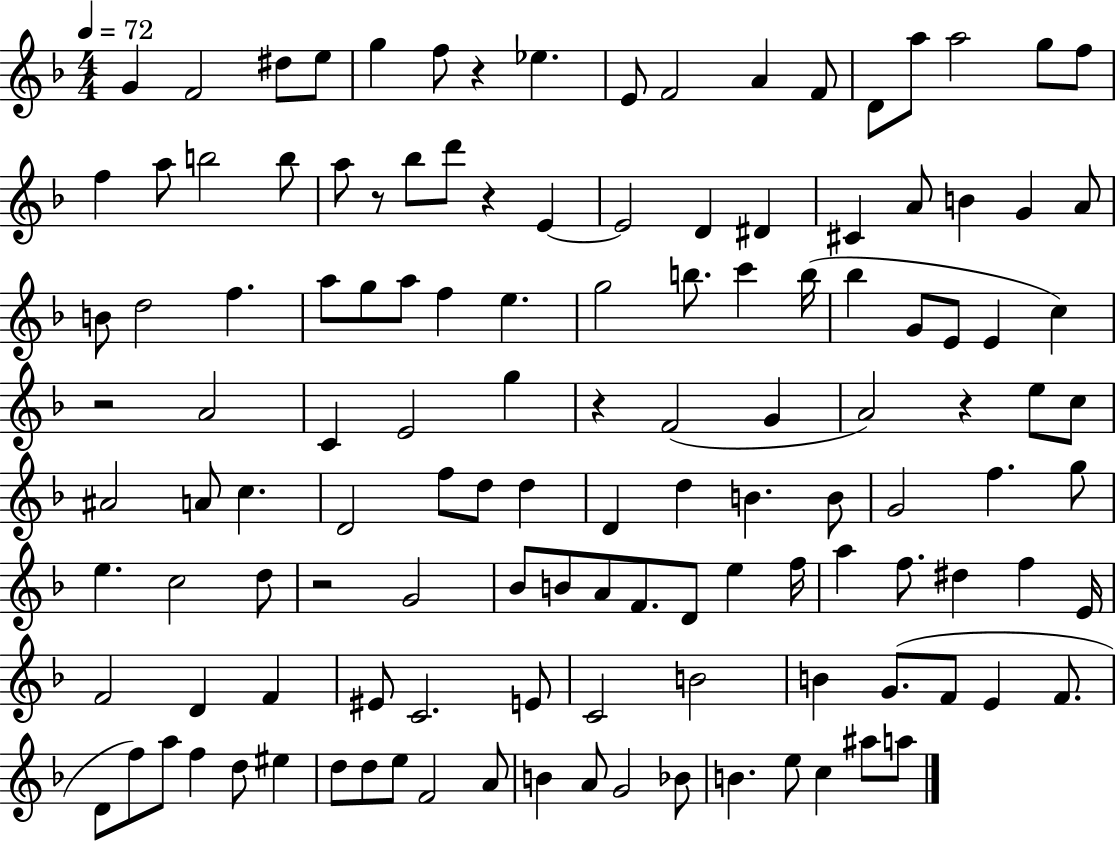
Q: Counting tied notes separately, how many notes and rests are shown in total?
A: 128